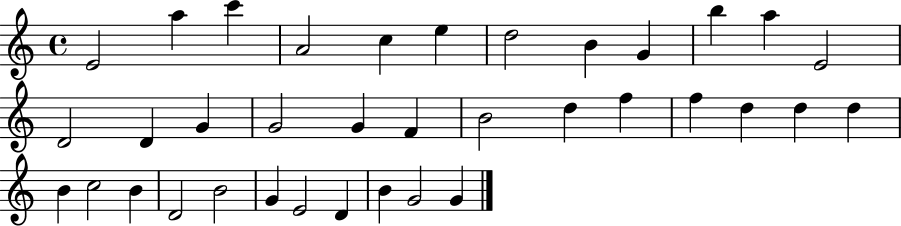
E4/h A5/q C6/q A4/h C5/q E5/q D5/h B4/q G4/q B5/q A5/q E4/h D4/h D4/q G4/q G4/h G4/q F4/q B4/h D5/q F5/q F5/q D5/q D5/q D5/q B4/q C5/h B4/q D4/h B4/h G4/q E4/h D4/q B4/q G4/h G4/q